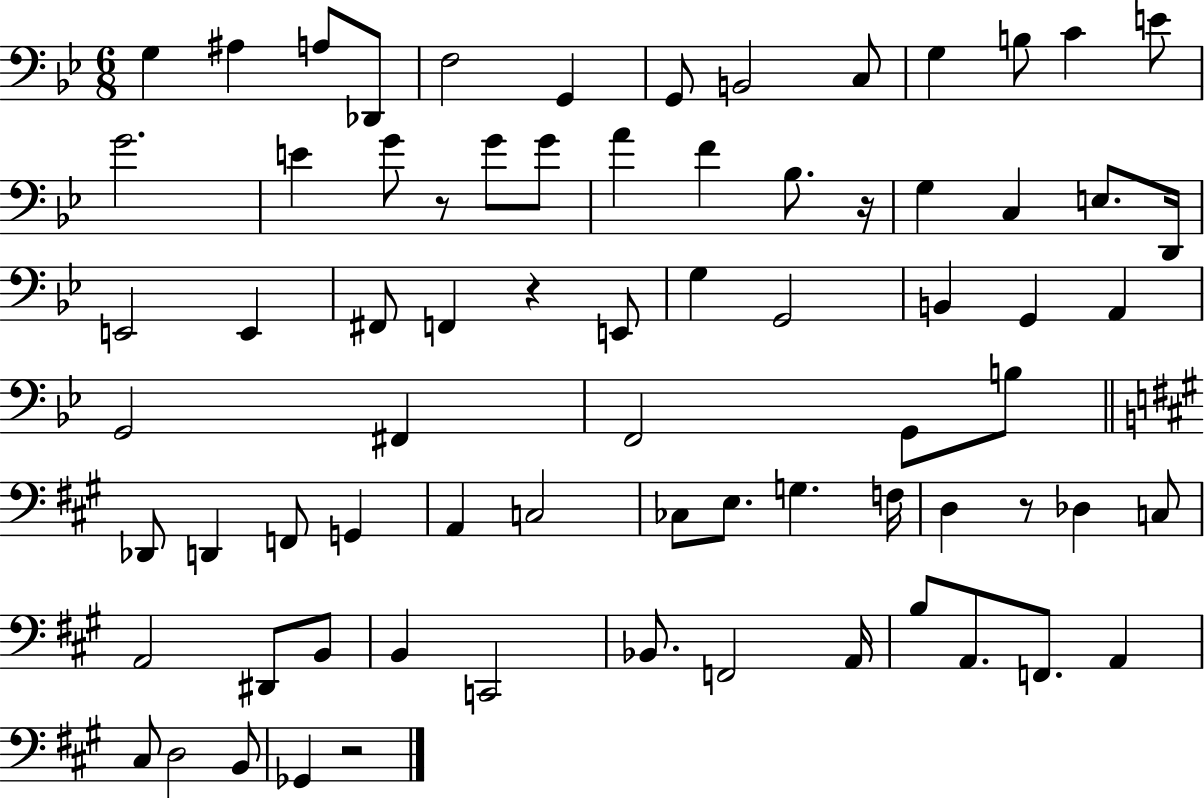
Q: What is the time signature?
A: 6/8